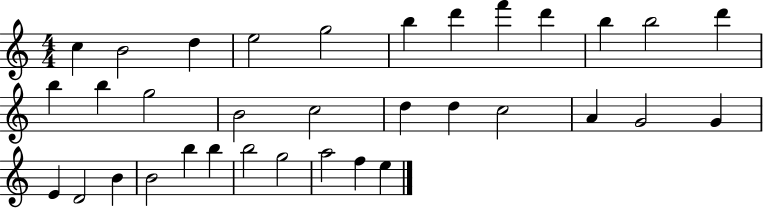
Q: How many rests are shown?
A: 0